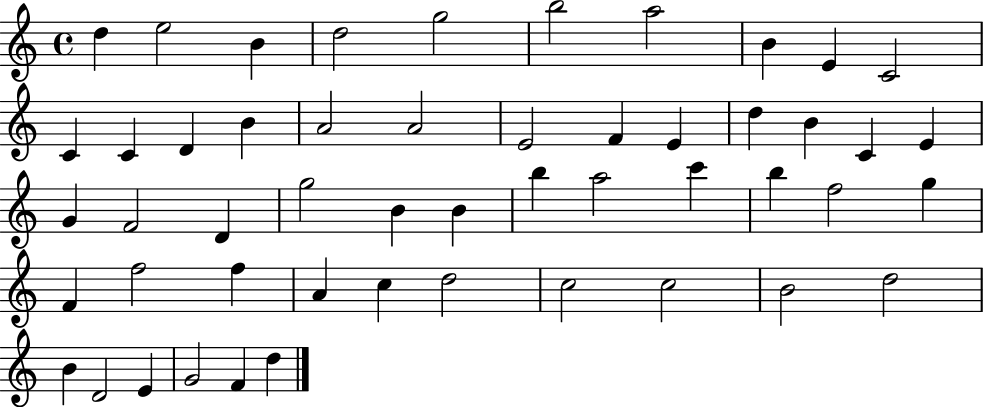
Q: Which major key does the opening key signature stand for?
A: C major